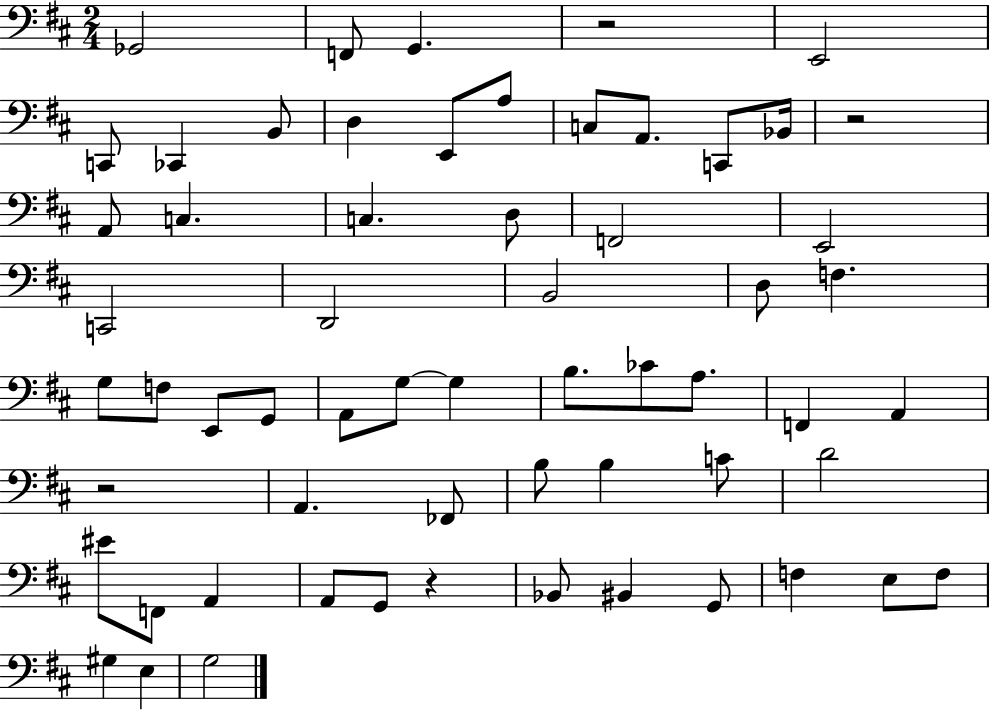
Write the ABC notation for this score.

X:1
T:
M:2/4
L:1/8
K:D clef=bass
_G,,4 | =F,, G,,3 | z4 | E,,4 |
=C,, _C,,2 B,, | D,2 E,, A, | =C, A,,3/2 =C,, _B,,/2 | z4 |
A,, =C,3 | =C,3 D, | =F,,4 | E,,4 |
=C,,4 | D,,4 | B,,4 | D, =F,3 |
G, =F, E,, G,, | A,, G,- G,2 | B,3/2 _C A,3/2 | =F,,2 A,,2 |
z4 | A,,3 _F,, | B, B,2 =C | D4 |
^E =F,, A,,2 | A,, G,, z2 | _B,, ^B,,2 G,, | =F,2 E, =F, |
^G,2 E,2 | G,4 |]